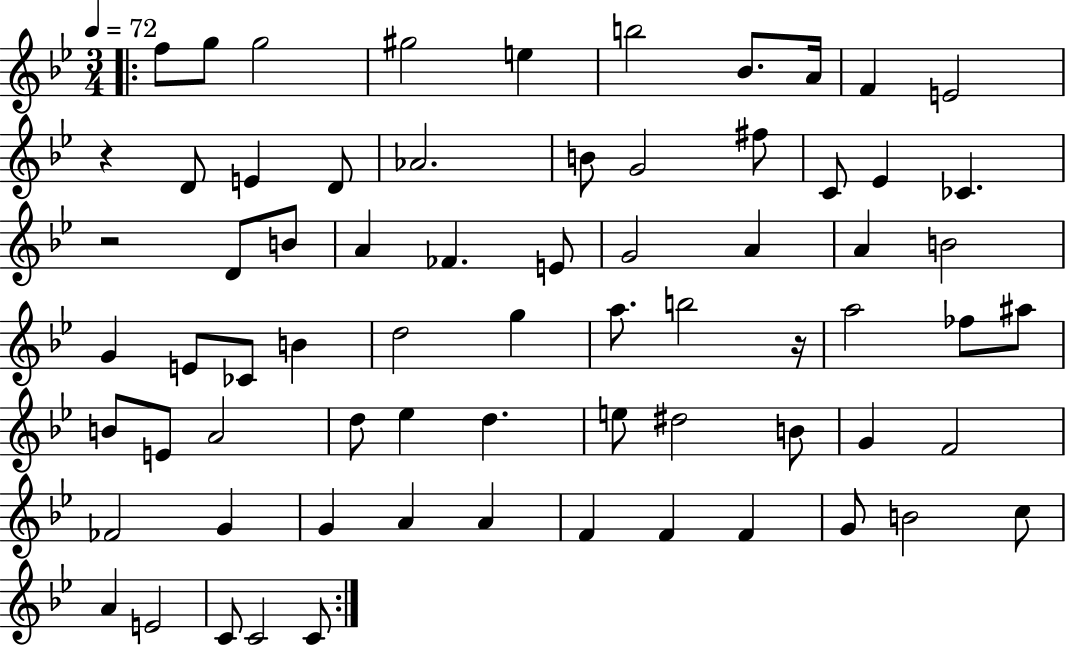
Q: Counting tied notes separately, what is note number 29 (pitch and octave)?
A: B4